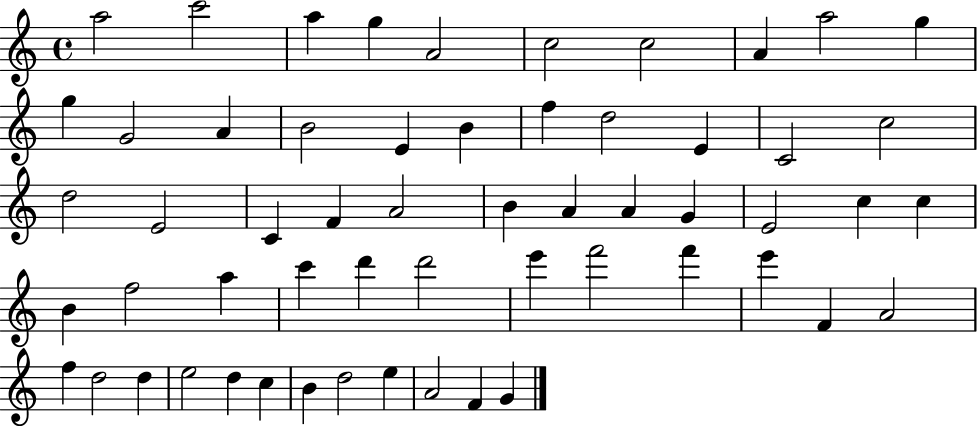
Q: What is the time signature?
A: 4/4